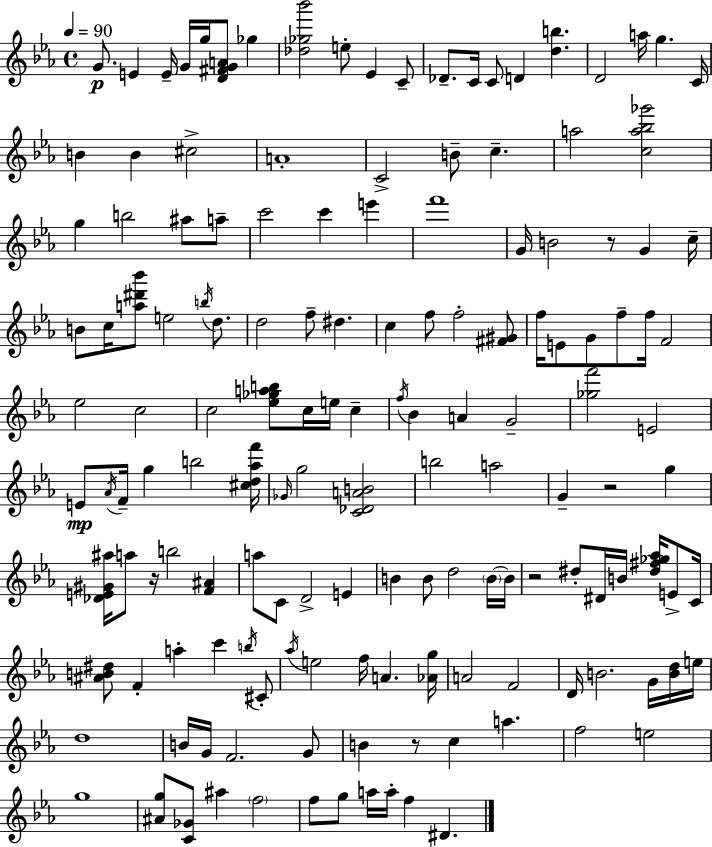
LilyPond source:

{
  \clef treble
  \time 4/4
  \defaultTimeSignature
  \key ees \major
  \tempo 4 = 90
  g'8.\p e'4 e'16-- g'16 g''16 <d' fis' g' a'>8 ges''4 | <des'' ges'' bes'''>2 e''8-. ees'4 c'8-- | des'8.-- c'16 c'8 d'4 <d'' b''>4. | d'2 a''16 g''4. c'16 | \break b'4 b'4 cis''2-> | a'1-. | c'2-> b'8-- c''4.-- | a''2 <c'' a'' bes'' ges'''>2 | \break g''4 b''2 ais''8 a''8-- | c'''2 c'''4 e'''4 | f'''1 | g'16 b'2 r8 g'4 c''16-- | \break b'8 c''16 <a'' dis''' bes'''>8 e''2 \acciaccatura { b''16 } d''8. | d''2 f''8-- dis''4. | c''4 f''8 f''2-. <fis' gis'>8 | f''16 e'8 g'8 f''8-- f''16 f'2 | \break ees''2 c''2 | c''2 <ees'' ges'' a'' b''>8 c''16 e''16 c''4-- | \acciaccatura { f''16 } bes'4 a'4 g'2-- | <ges'' f'''>2 e'2 | \break e'8\mp \acciaccatura { aes'16 } f'16-- g''4 b''2 <cis'' d'' aes'' f'''>16 | \grace { ges'16 } g''2 <c' des' a' b'>2 | b''2 a''2 | g'4-- r2 g''4 | \break <des' e' gis' ais''>16 a''8 r16 b''2 <f' ais'>4 | a''8 c'8 d'2-> e'4 | b'4 b'8 d''2 \parenthesize b'16~ b'16 | r2 dis''8-. dis'16 b'16 <dis'' fis'' ges'' aes''>16 e'8-> c'16 | \break <ais' b' dis''>8 f'4-. a''4-. c'''4 \acciaccatura { b''16 } cis'8-. | \acciaccatura { aes''16 } e''2 f''16 a'4. <aes' g''>16 | a'2 f'2 | d'16 b'2. g'16 <b' d''>16 e''16 | \break d''1 | b'16 g'16 f'2. g'8 | b'4 r8 c''4 a''4. | f''2 e''2 | \break g''1 | <ais' g''>8 <c' ges'>8 ais''4 \parenthesize f''2 | f''8 g''8 a''16 a''16-. f''4 dis'4. | \bar "|."
}